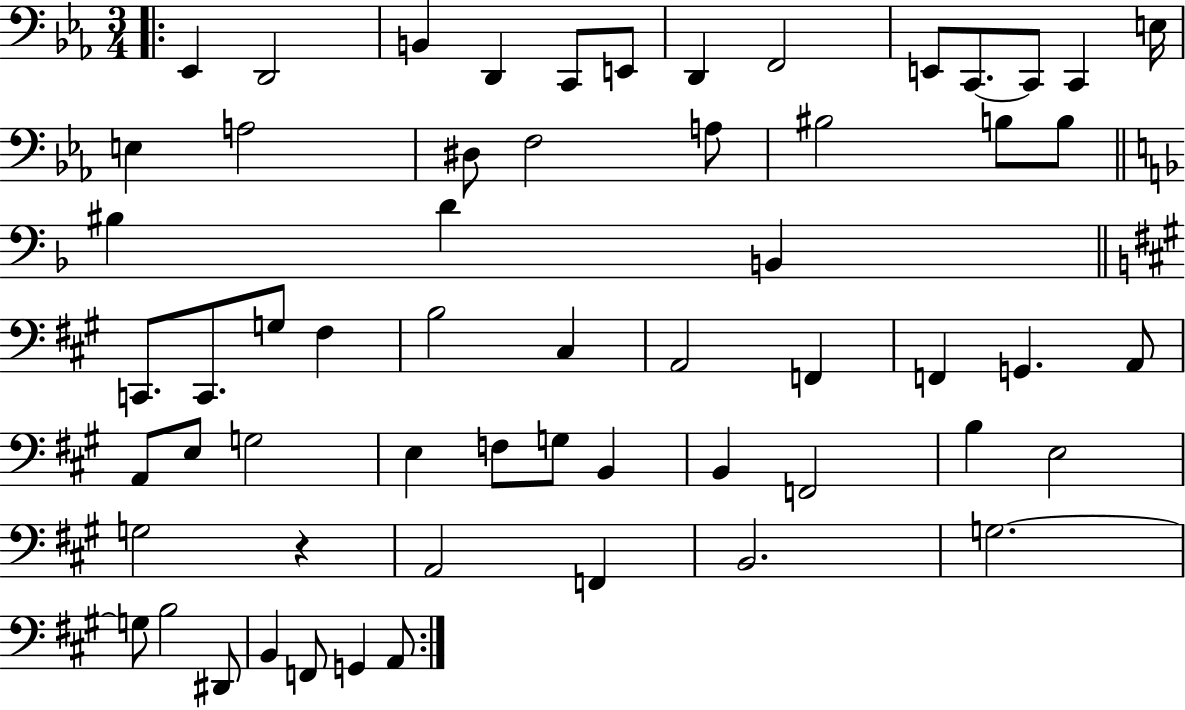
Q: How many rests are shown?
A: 1